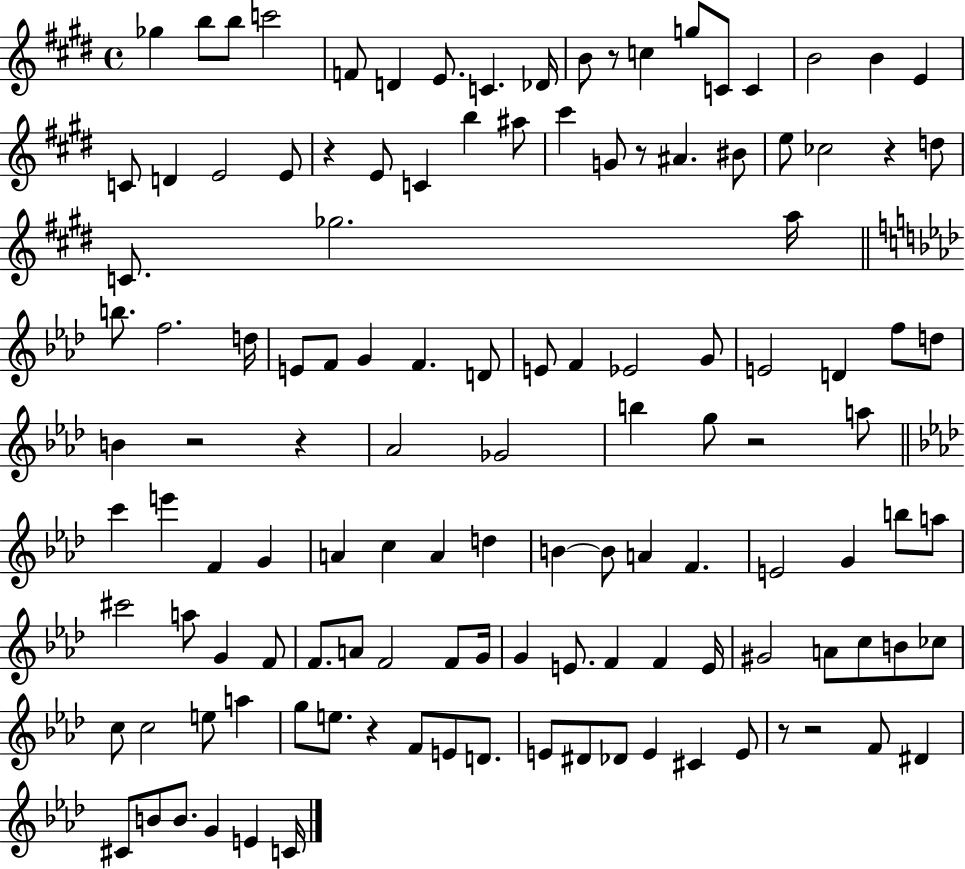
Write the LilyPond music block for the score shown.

{
  \clef treble
  \time 4/4
  \defaultTimeSignature
  \key e \major
  ges''4 b''8 b''8 c'''2 | f'8 d'4 e'8. c'4. des'16 | b'8 r8 c''4 g''8 c'8 c'4 | b'2 b'4 e'4 | \break c'8 d'4 e'2 e'8 | r4 e'8 c'4 b''4 ais''8 | cis'''4 g'8 r8 ais'4. bis'8 | e''8 ces''2 r4 d''8 | \break c'8. ges''2. a''16 | \bar "||" \break \key aes \major b''8. f''2. d''16 | e'8 f'8 g'4 f'4. d'8 | e'8 f'4 ees'2 g'8 | e'2 d'4 f''8 d''8 | \break b'4 r2 r4 | aes'2 ges'2 | b''4 g''8 r2 a''8 | \bar "||" \break \key aes \major c'''4 e'''4 f'4 g'4 | a'4 c''4 a'4 d''4 | b'4~ b'8 a'4 f'4. | e'2 g'4 b''8 a''8 | \break cis'''2 a''8 g'4 f'8 | f'8. a'8 f'2 f'8 g'16 | g'4 e'8. f'4 f'4 e'16 | gis'2 a'8 c''8 b'8 ces''8 | \break c''8 c''2 e''8 a''4 | g''8 e''8. r4 f'8 e'8 d'8. | e'8 dis'8 des'8 e'4 cis'4 e'8 | r8 r2 f'8 dis'4 | \break cis'8 b'8 b'8. g'4 e'4 c'16 | \bar "|."
}